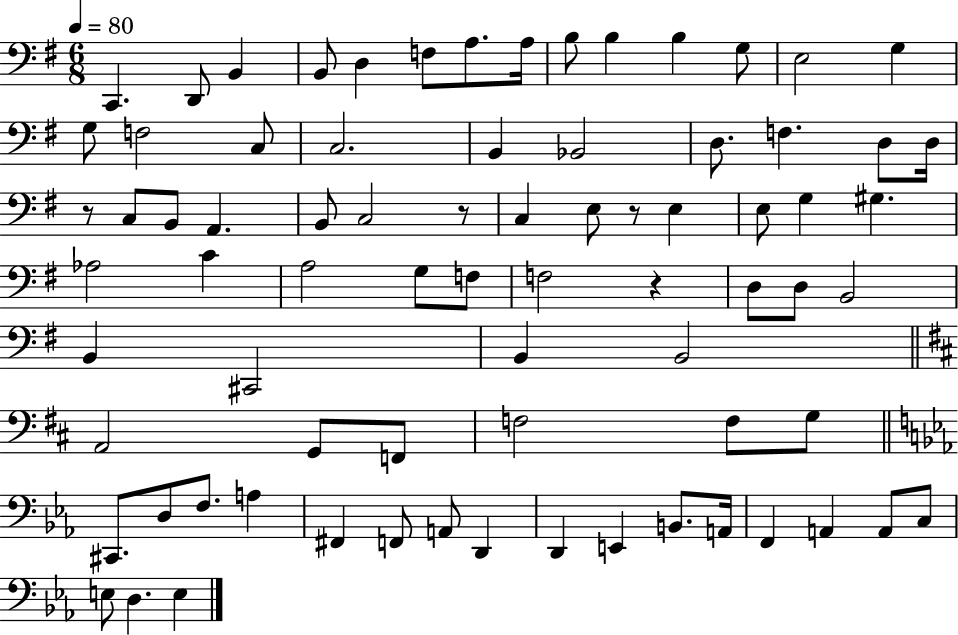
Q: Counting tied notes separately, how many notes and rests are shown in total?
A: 77